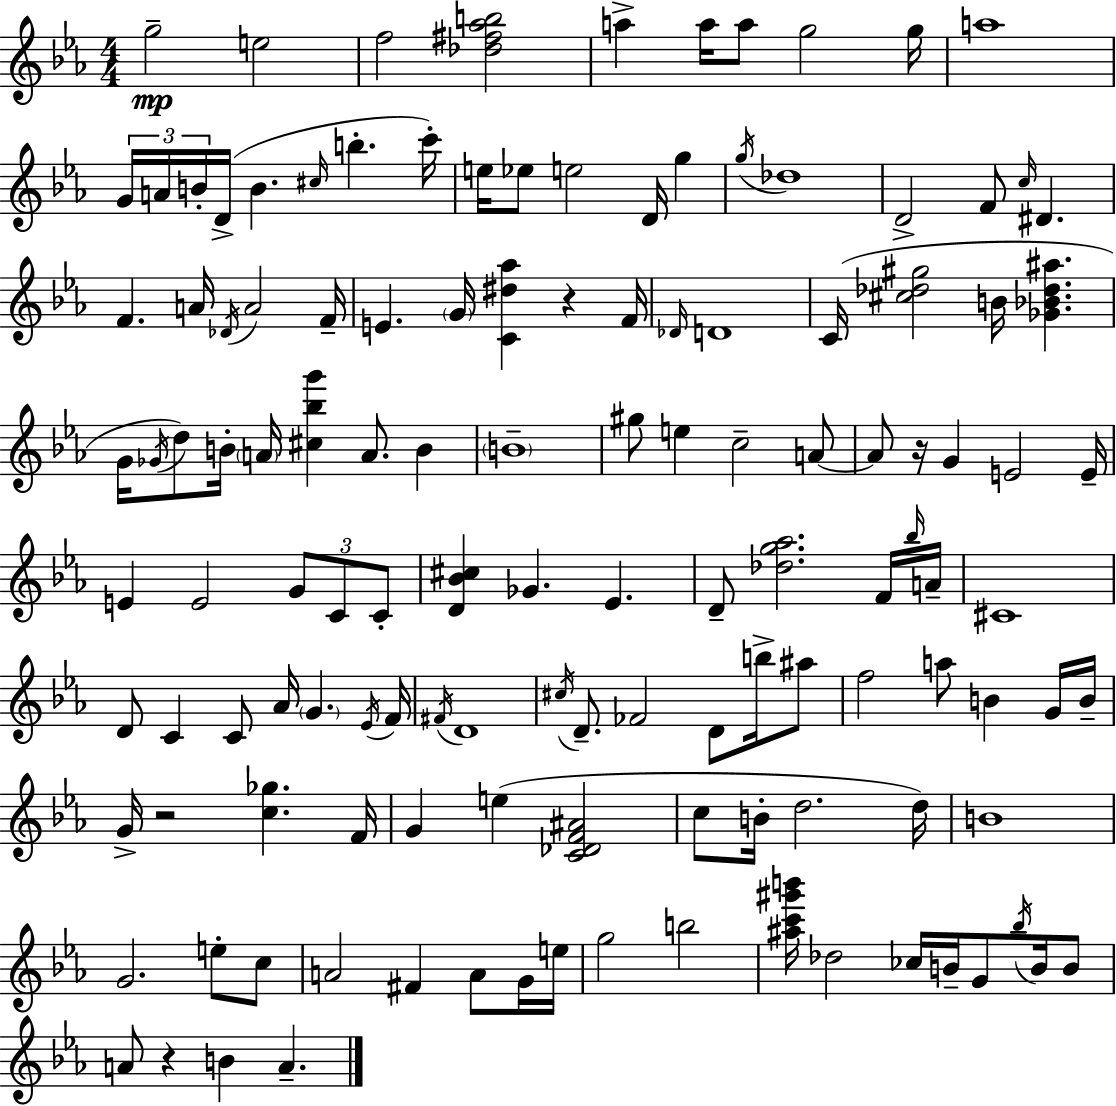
{
  \clef treble
  \numericTimeSignature
  \time 4/4
  \key c \minor
  g''2--\mp e''2 | f''2 <des'' fis'' aes'' b''>2 | a''4-> a''16 a''8 g''2 g''16 | a''1 | \break \tuplet 3/2 { g'16 a'16 b'16-. } d'16->( b'4. \grace { cis''16 } b''4.-. c'''16-.) | e''16 ees''8 e''2 d'16 g''4 | \acciaccatura { g''16 } des''1 | d'2-> f'8 \grace { c''16 } dis'4. | \break f'4. a'16 \acciaccatura { des'16 } a'2 f'16-- | e'4. \parenthesize g'16 <c' dis'' aes''>4 r4 f'16 | \grace { des'16 } d'1 | c'16( <cis'' des'' gis''>2 b'16 <ges' bes' des'' ais''>4. | \break g'16 \acciaccatura { ges'16 }) d''8 b'16-. \parenthesize a'16 <cis'' bes'' g'''>4 a'8. b'4 | \parenthesize b'1-- | gis''8 e''4 c''2-- a'8~ | a'8 r16 g'4 e'2 e'16-- | \break e'4 e'2 \tuplet 3/2 { g'8 c'8 c'8-. } | <d' bes' cis''>4 ges'4. ees'4. | d'8-- <des'' g'' aes''>2. f'16 \grace { bes''16 } a'16-- | cis'1 | \break d'8 c'4 c'8 aes'16 \parenthesize g'4. \acciaccatura { ees'16 } f'16 | \acciaccatura { fis'16 } d'1 | \acciaccatura { cis''16 } d'8.-- fes'2 d'8 b''16-> ais''8 | f''2 a''8 b'4 g'16 b'16-- | \break g'16-> r2 <c'' ges''>4. f'16 | g'4 e''4( <c' des' f' ais'>2 | c''8 b'16-. d''2. d''16) | b'1 | \break g'2. e''8-. c''8 | a'2 fis'4 a'8 g'16 e''16 | g''2 b''2 | <ais'' c''' gis''' b'''>16 des''2 ces''16 b'16-- g'8 \acciaccatura { bes''16 } b'16 b'8 | \break a'8 r4 b'4 a'4.-- | \bar "|."
}